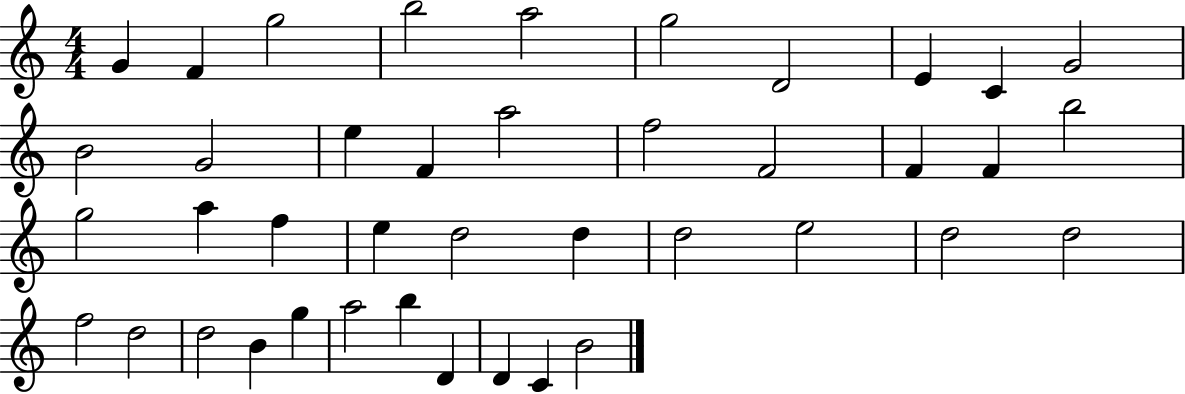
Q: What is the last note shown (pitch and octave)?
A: B4